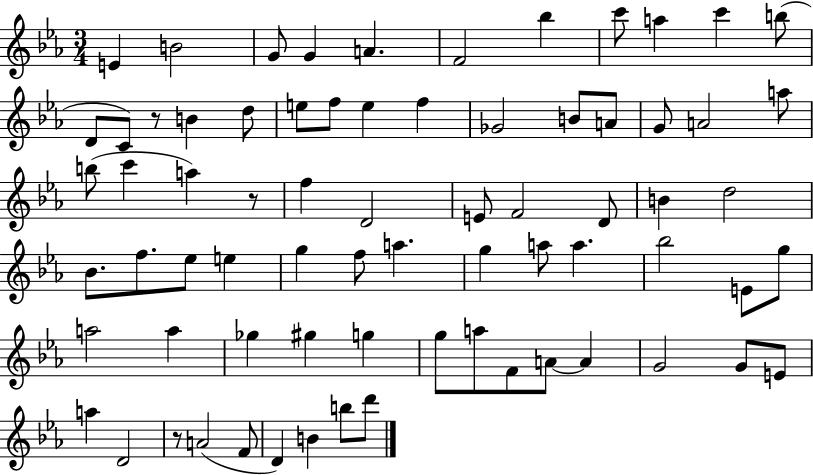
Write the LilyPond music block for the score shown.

{
  \clef treble
  \numericTimeSignature
  \time 3/4
  \key ees \major
  e'4 b'2 | g'8 g'4 a'4. | f'2 bes''4 | c'''8 a''4 c'''4 b''8( | \break d'8 c'8) r8 b'4 d''8 | e''8 f''8 e''4 f''4 | ges'2 b'8 a'8 | g'8 a'2 a''8 | \break b''8( c'''4 a''4) r8 | f''4 d'2 | e'8 f'2 d'8 | b'4 d''2 | \break bes'8. f''8. ees''8 e''4 | g''4 f''8 a''4. | g''4 a''8 a''4. | bes''2 e'8 g''8 | \break a''2 a''4 | ges''4 gis''4 g''4 | g''8 a''8 f'8 a'8~ a'4 | g'2 g'8 e'8 | \break a''4 d'2 | r8 a'2( f'8 | d'4) b'4 b''8 d'''8 | \bar "|."
}